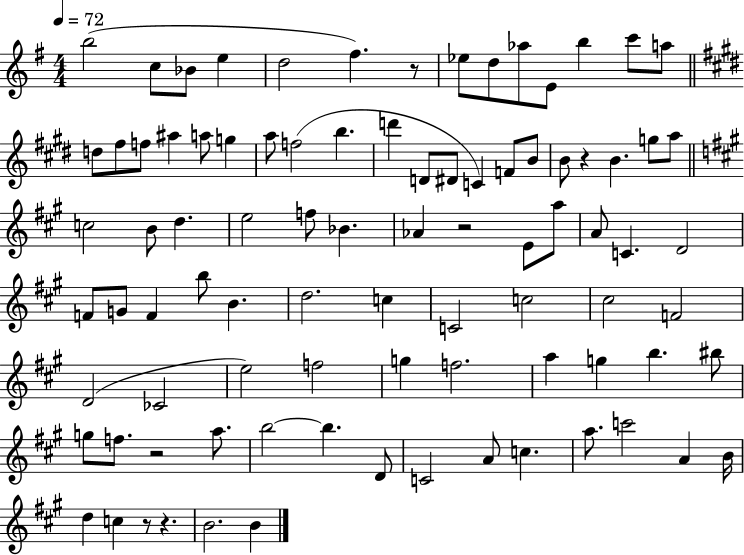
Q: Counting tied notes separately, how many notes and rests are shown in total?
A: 88